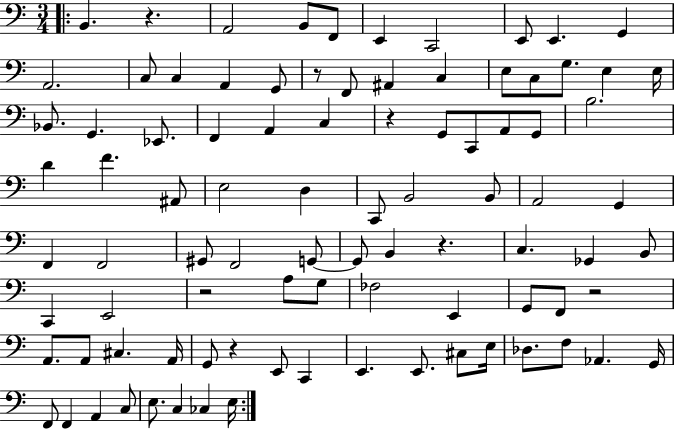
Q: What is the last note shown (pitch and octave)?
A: E3